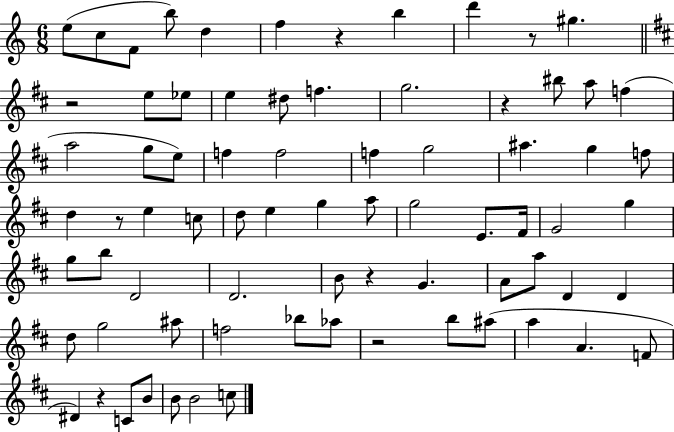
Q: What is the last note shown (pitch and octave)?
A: C5